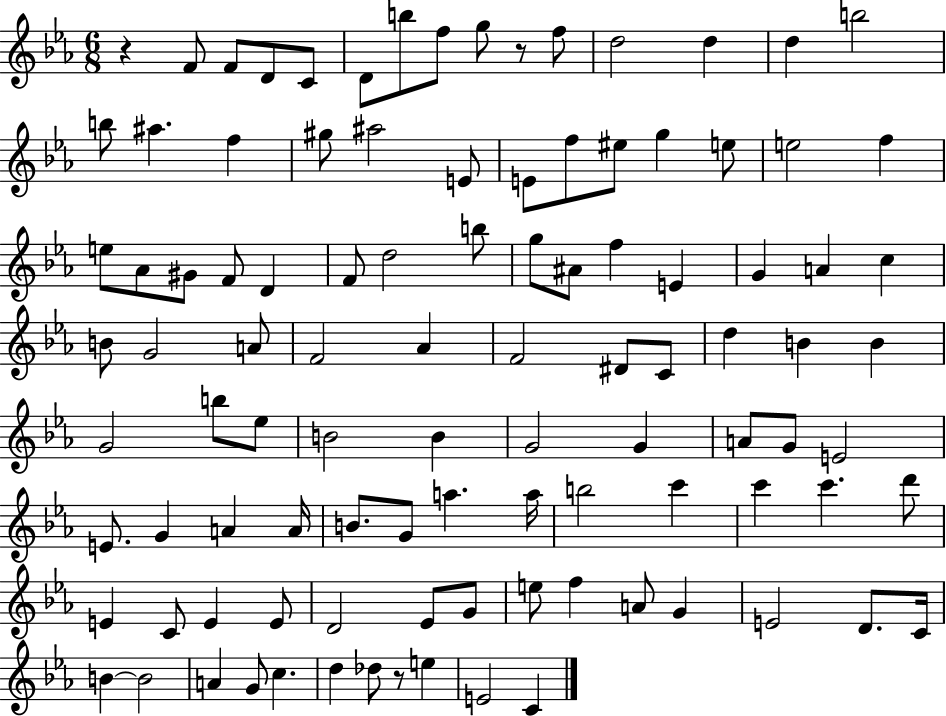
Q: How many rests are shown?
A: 3